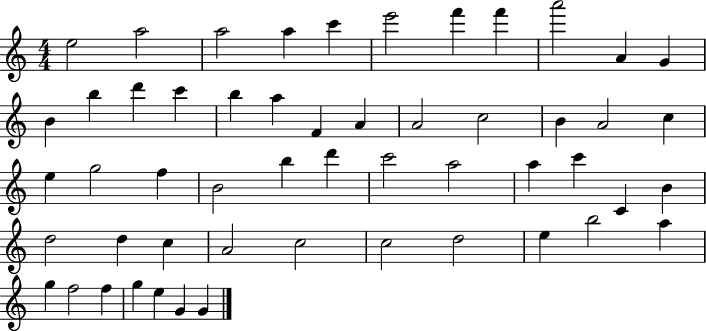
{
  \clef treble
  \numericTimeSignature
  \time 4/4
  \key c \major
  e''2 a''2 | a''2 a''4 c'''4 | e'''2 f'''4 f'''4 | a'''2 a'4 g'4 | \break b'4 b''4 d'''4 c'''4 | b''4 a''4 f'4 a'4 | a'2 c''2 | b'4 a'2 c''4 | \break e''4 g''2 f''4 | b'2 b''4 d'''4 | c'''2 a''2 | a''4 c'''4 c'4 b'4 | \break d''2 d''4 c''4 | a'2 c''2 | c''2 d''2 | e''4 b''2 a''4 | \break g''4 f''2 f''4 | g''4 e''4 g'4 g'4 | \bar "|."
}